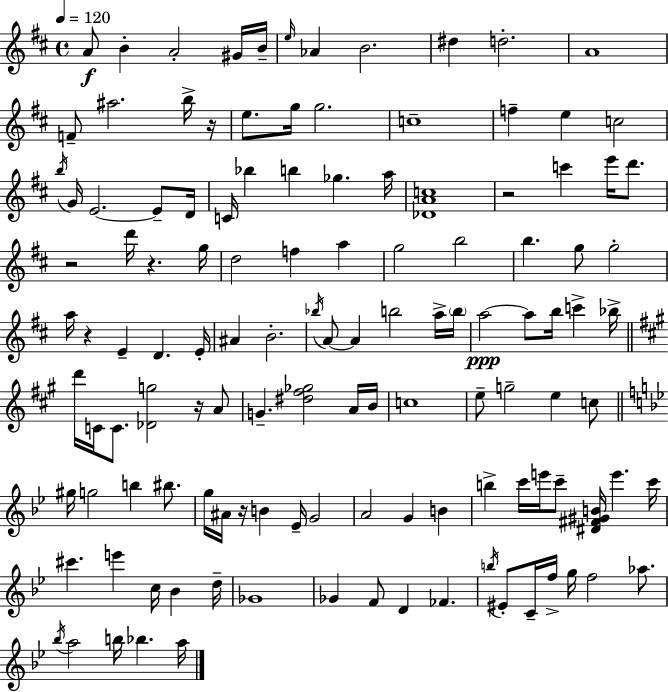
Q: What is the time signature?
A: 4/4